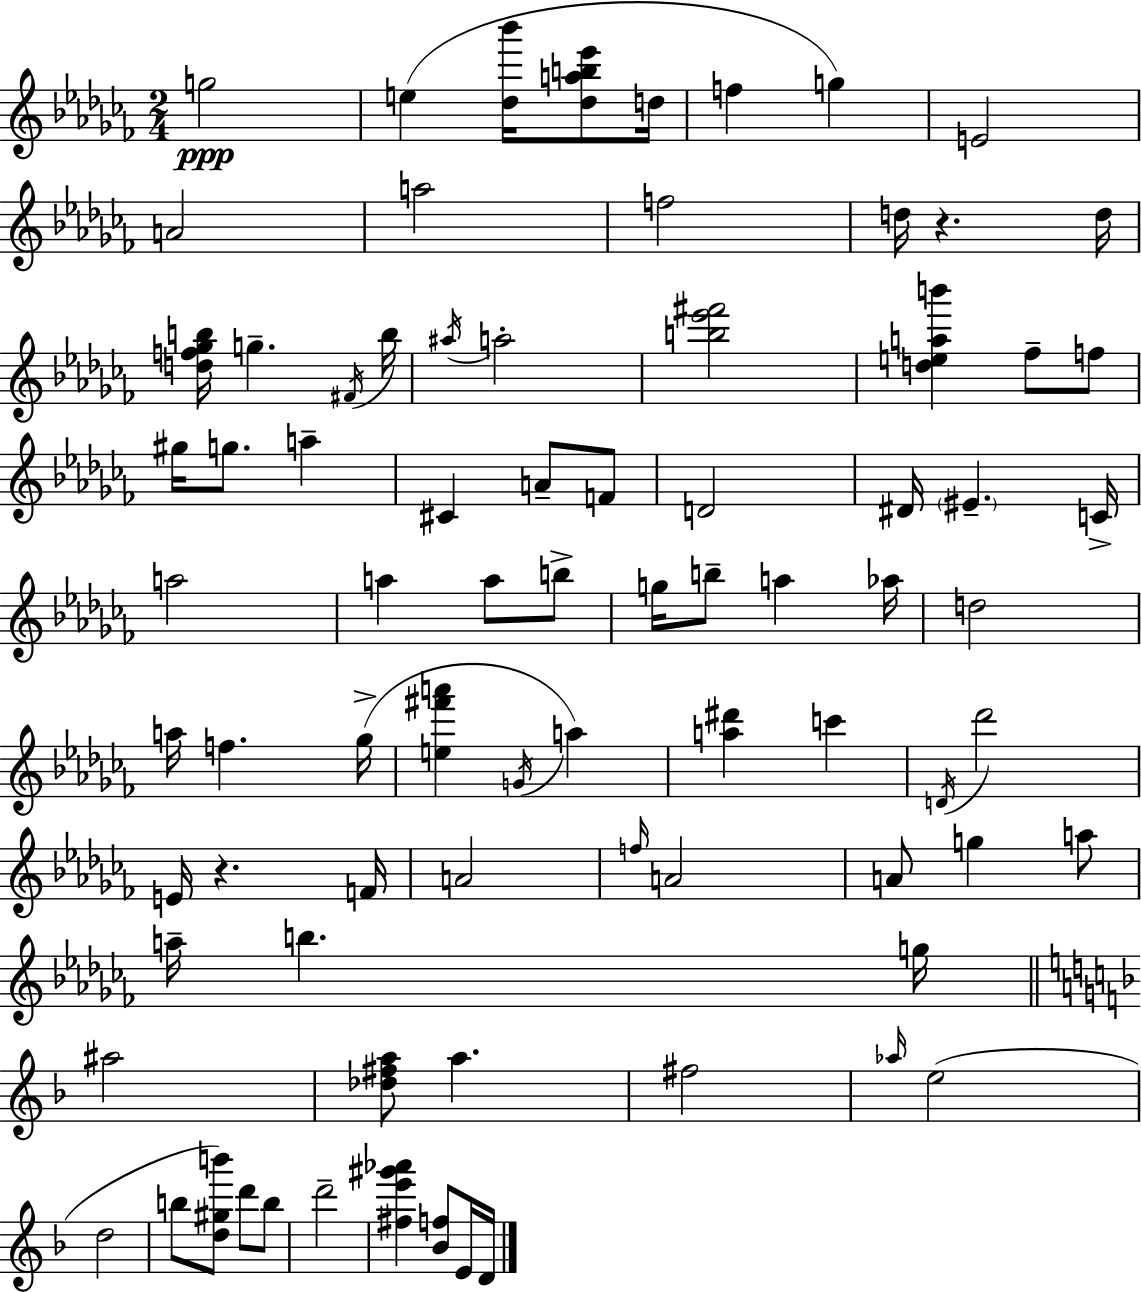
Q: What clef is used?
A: treble